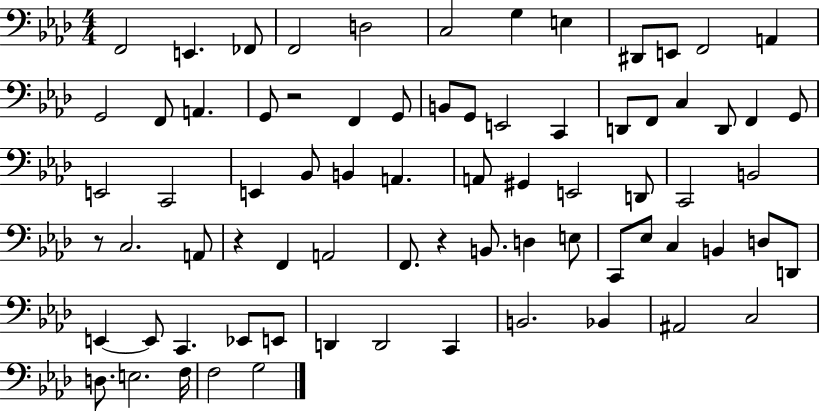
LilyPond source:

{
  \clef bass
  \numericTimeSignature
  \time 4/4
  \key aes \major
  f,2 e,4. fes,8 | f,2 d2 | c2 g4 e4 | dis,8 e,8 f,2 a,4 | \break g,2 f,8 a,4. | g,8 r2 f,4 g,8 | b,8 g,8 e,2 c,4 | d,8 f,8 c4 d,8 f,4 g,8 | \break e,2 c,2 | e,4 bes,8 b,4 a,4. | a,8 gis,4 e,2 d,8 | c,2 b,2 | \break r8 c2. a,8 | r4 f,4 a,2 | f,8. r4 b,8. d4 e8 | c,8 ees8 c4 b,4 d8 d,8 | \break e,4~ e,8 c,4. ees,8 e,8 | d,4 d,2 c,4 | b,2. bes,4 | ais,2 c2 | \break d8. e2. f16 | f2 g2 | \bar "|."
}